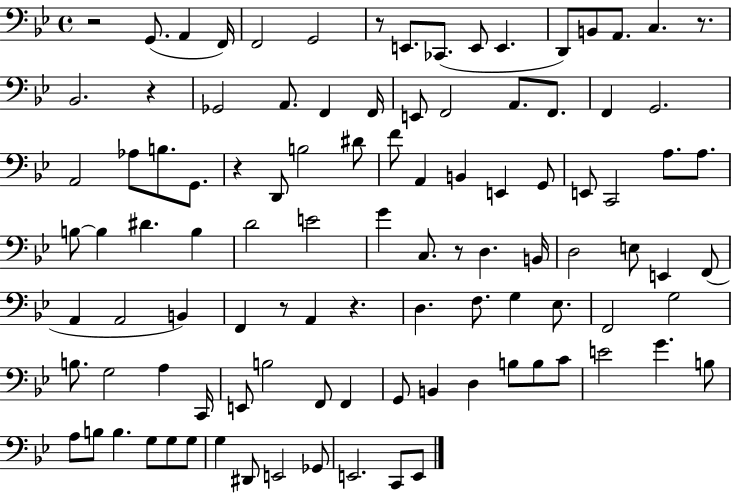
{
  \clef bass
  \time 4/4
  \defaultTimeSignature
  \key bes \major
  r2 g,8.( a,4 f,16) | f,2 g,2 | r8 e,8. ces,8.( e,8 e,4. | d,8) b,8 a,8. c4. r8. | \break bes,2. r4 | ges,2 a,8. f,4 f,16 | e,8 f,2 a,8. f,8. | f,4 g,2. | \break a,2 aes8 b8. g,8. | r4 d,8 b2 dis'8 | f'8 a,4 b,4 e,4 g,8 | e,8 c,2 a8. a8. | \break b8~ b4 dis'4. b4 | d'2 e'2 | g'4 c8. r8 d4. b,16 | d2 e8 e,4 f,8( | \break a,4 a,2 b,4) | f,4 r8 a,4 r4. | d4. f8. g4 ees8. | f,2 g2 | \break b8. g2 a4 c,16 | e,8 b2 f,8 f,4 | g,8 b,4 d4 b8 b8 c'8 | e'2 g'4. b8 | \break a8 b8 b4. g8 g8 g8 | g4 dis,8 e,2 ges,8 | e,2. c,8 e,8 | \bar "|."
}